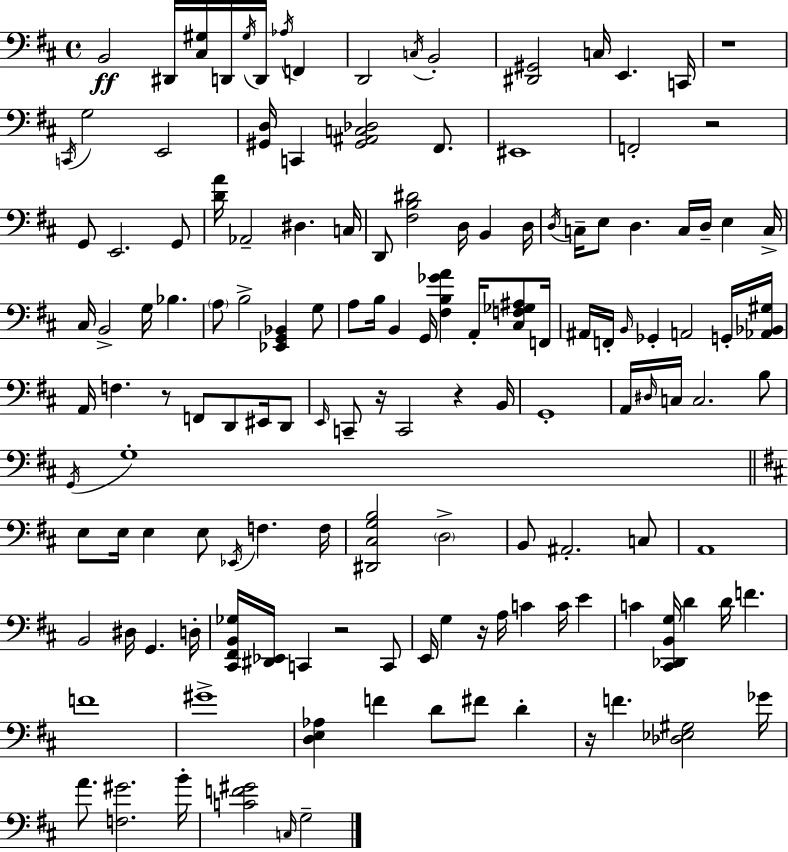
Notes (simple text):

B2/h D#2/s [C#3,G#3]/s D2/s {G#3/s} D2/s {Ab3/s} F2/q D2/h {C3/s} B2/h [D#2,G#2]/h C3/s E2/q. C2/s R/w {C2/s} G3/h E2/h [G#2,D3]/s C2/q [G#2,A#2,C3,Db3]/h F#2/e. E#2/w F2/h R/h G2/e E2/h. G2/e [D4,A4]/s Ab2/h D#3/q. C3/s D2/e [F#3,B3,D#4]/h D3/s B2/q D3/s {D3/s} C3/s E3/e D3/q. C3/s D3/s E3/q C3/s C#3/s B2/h G3/s Bb3/q. A3/e B3/h [Eb2,G2,Bb2]/q G3/e A3/e B3/s B2/q G2/s [F#3,B3,Gb4,A4]/q A2/s [C#3,F3,Gb3,A#3]/e F2/s A#2/s F2/s {B2/s} Gb2/q A2/h G2/s [Ab2,Bb2,G#3]/s A2/s F3/q. R/e F2/e D2/e E#2/s D2/e {E2/s} C2/e R/s C2/h R/q B2/s G2/w A2/s {D#3/s} C3/s C3/h. B3/e {G2/s} G3/w E3/e E3/s E3/q E3/e {Eb2/s} F3/q. F3/s [D#2,C#3,G3,B3]/h D3/h B2/e A#2/h. C3/e A2/w B2/h D#3/s G2/q. D3/s [C#2,F#2,B2,Gb3]/s [D#2,Eb2]/s C2/q R/h C2/e E2/s G3/q R/s A3/s C4/q C4/s E4/q C4/q [C#2,Db2,B2,G3]/s D4/q D4/s F4/q. F4/w G#4/w [D3,E3,Ab3]/q F4/q D4/e F#4/e D4/q R/s F4/q. [Db3,Eb3,G#3]/h Gb4/s A4/e. [F3,G#4]/h. B4/s [C4,F4,G#4]/h {C3/s} G3/h